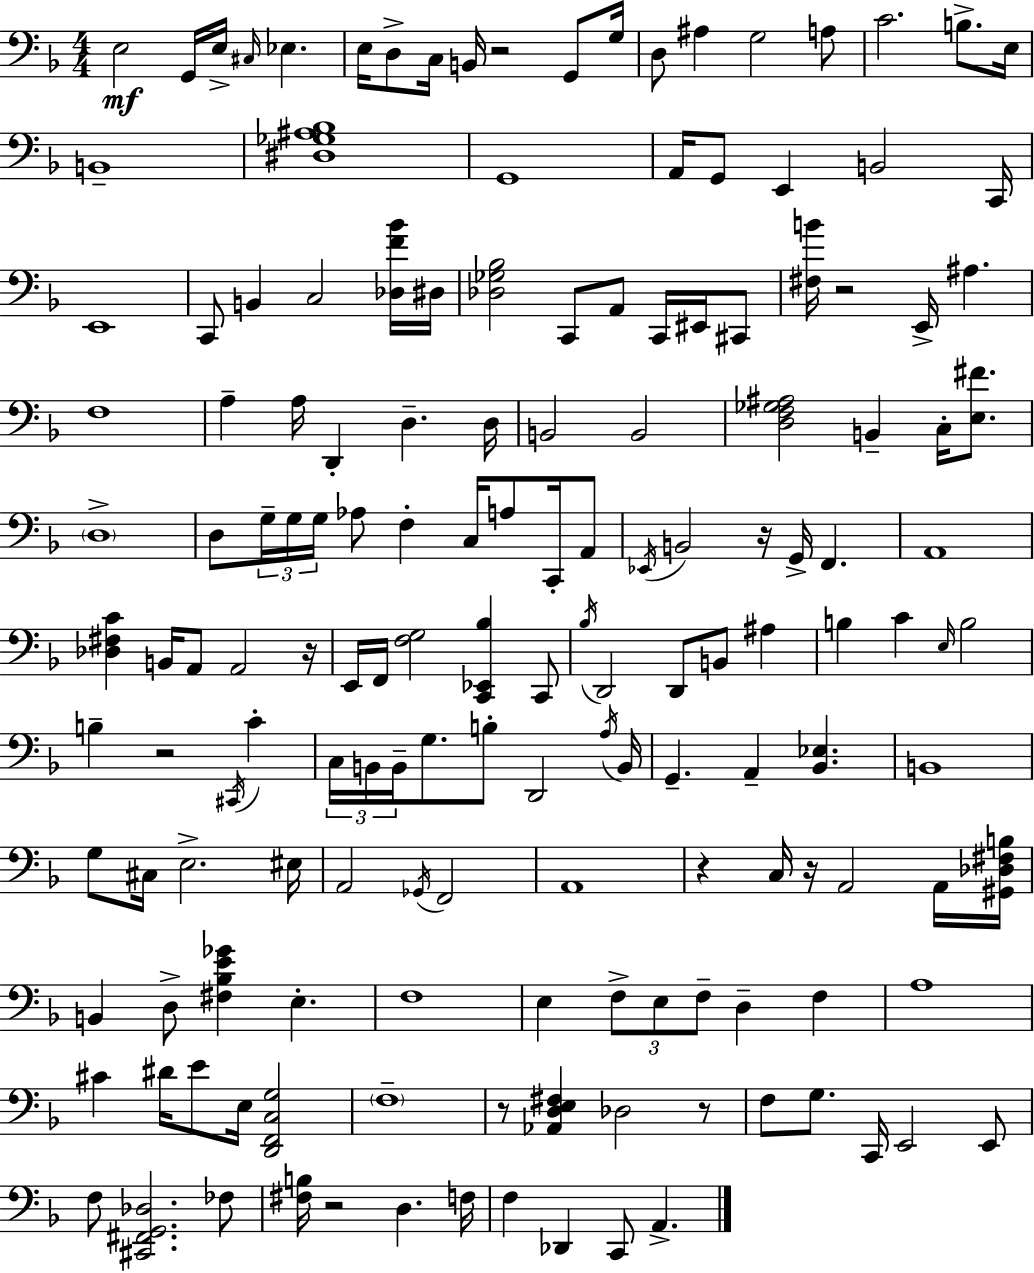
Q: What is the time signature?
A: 4/4